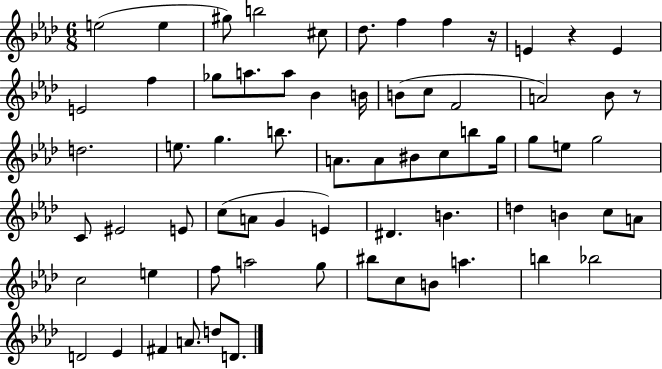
E5/h E5/q G#5/e B5/h C#5/e Db5/e. F5/q F5/q R/s E4/q R/q E4/q E4/h F5/q Gb5/e A5/e. A5/e Bb4/q B4/s B4/e C5/e F4/h A4/h Bb4/e R/e D5/h. E5/e. G5/q. B5/e. A4/e. A4/e B#4/e C5/e B5/e G5/s G5/e E5/e G5/h C4/e E#4/h E4/e C5/e A4/e G4/q E4/q D#4/q. B4/q. D5/q B4/q C5/e A4/e C5/h E5/q F5/e A5/h G5/e B#5/e C5/e B4/e A5/q. B5/q Bb5/h D4/h Eb4/q F#4/q A4/e. D5/e D4/e.